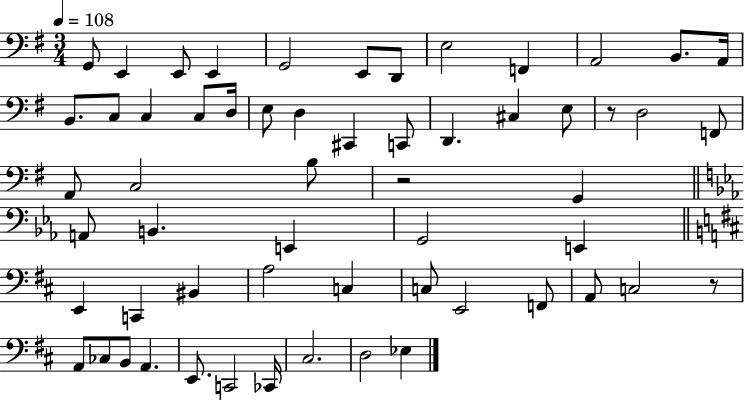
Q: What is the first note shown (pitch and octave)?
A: G2